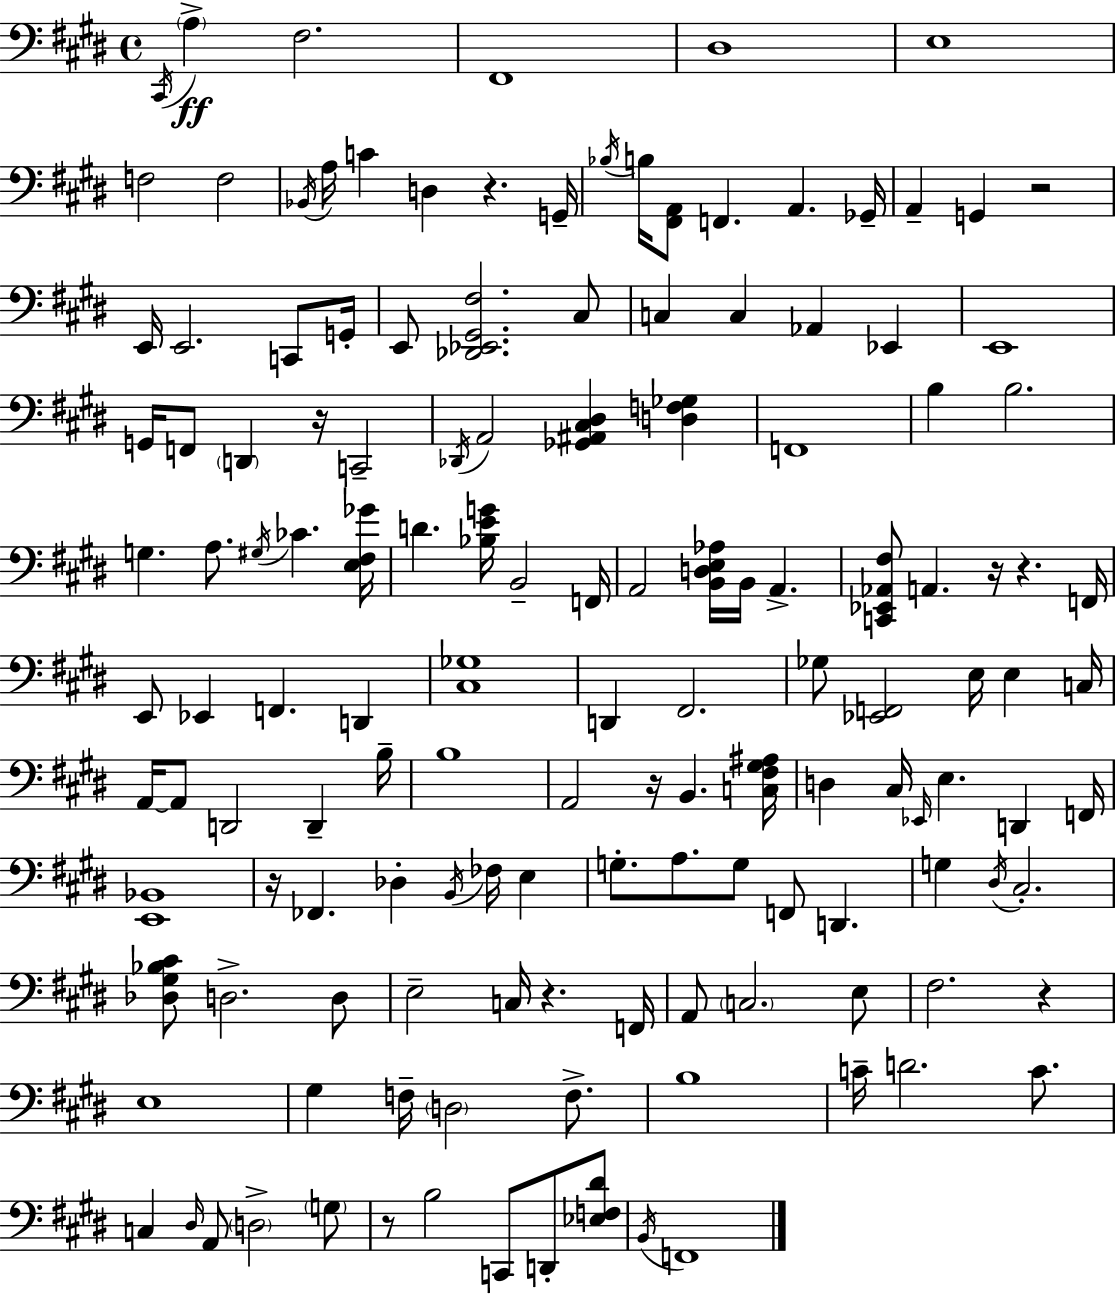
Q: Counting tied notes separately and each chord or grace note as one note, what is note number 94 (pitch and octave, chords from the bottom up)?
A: G3